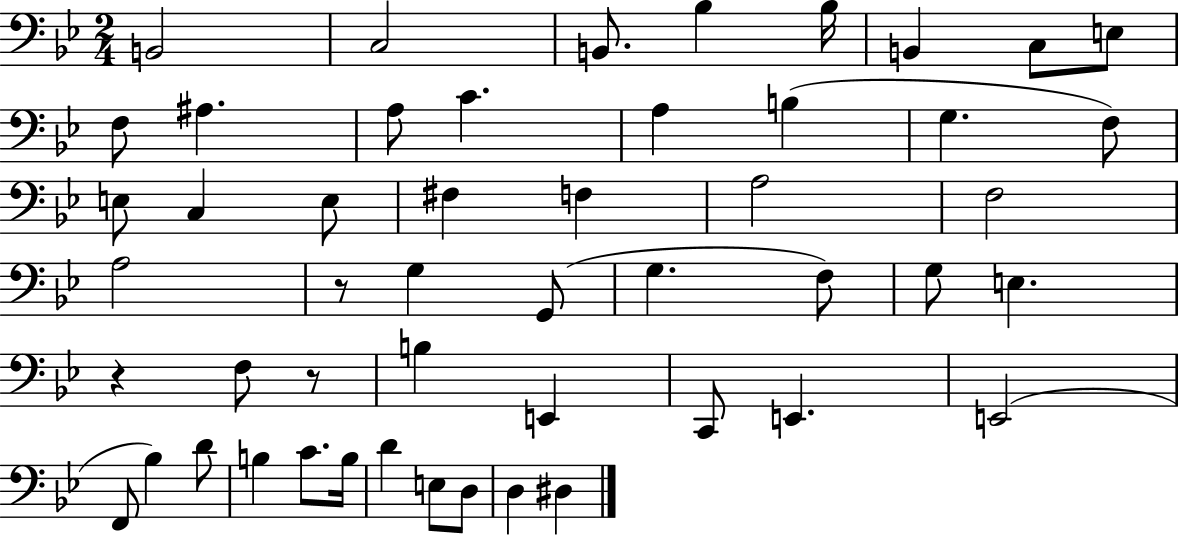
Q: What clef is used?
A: bass